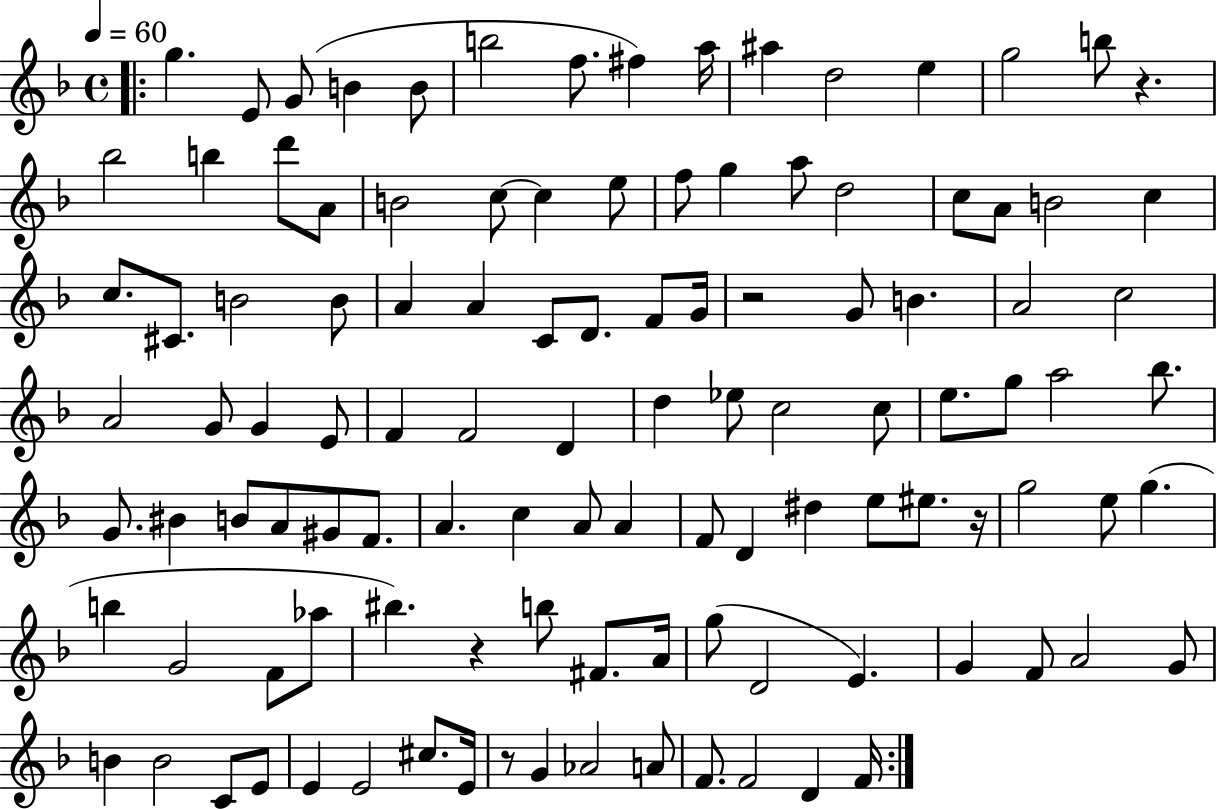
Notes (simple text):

G5/q. E4/e G4/e B4/q B4/e B5/h F5/e. F#5/q A5/s A#5/q D5/h E5/q G5/h B5/e R/q. Bb5/h B5/q D6/e A4/e B4/h C5/e C5/q E5/e F5/e G5/q A5/e D5/h C5/e A4/e B4/h C5/q C5/e. C#4/e. B4/h B4/e A4/q A4/q C4/e D4/e. F4/e G4/s R/h G4/e B4/q. A4/h C5/h A4/h G4/e G4/q E4/e F4/q F4/h D4/q D5/q Eb5/e C5/h C5/e E5/e. G5/e A5/h Bb5/e. G4/e. B#4/q B4/e A4/e G#4/e F4/e. A4/q. C5/q A4/e A4/q F4/e D4/q D#5/q E5/e E#5/e. R/s G5/h E5/e G5/q. B5/q G4/h F4/e Ab5/e B#5/q. R/q B5/e F#4/e. A4/s G5/e D4/h E4/q. G4/q F4/e A4/h G4/e B4/q B4/h C4/e E4/e E4/q E4/h C#5/e. E4/s R/e G4/q Ab4/h A4/e F4/e. F4/h D4/q F4/s